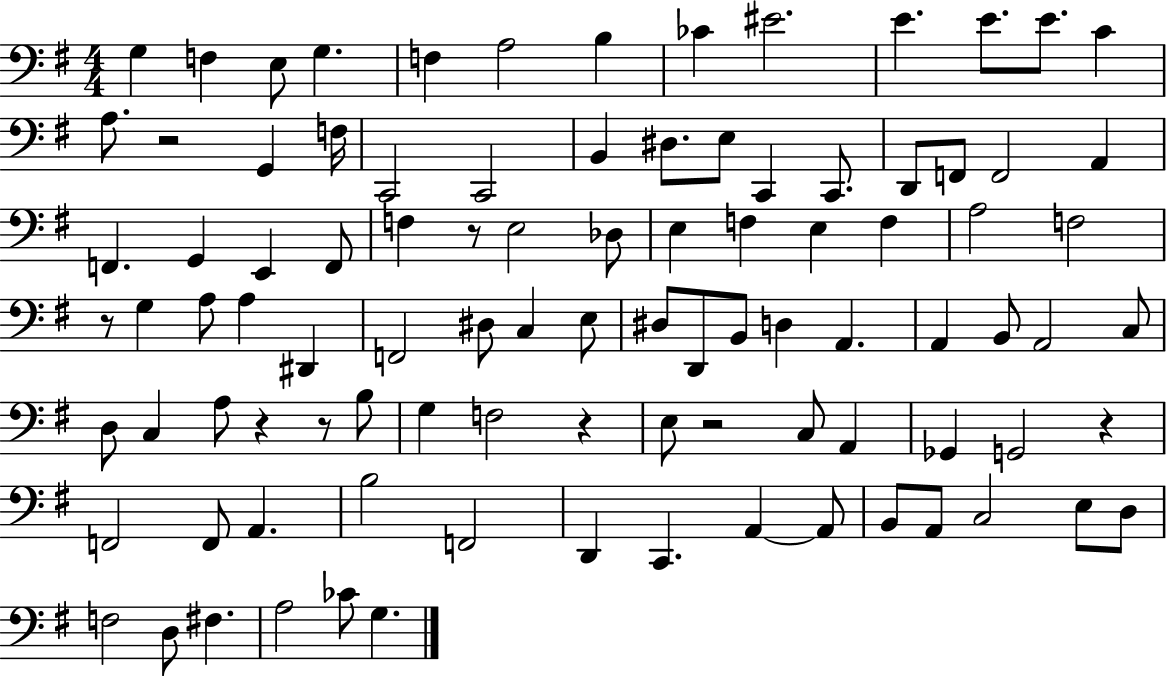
X:1
T:
M:4/4
L:1/8
K:G clef=bass
G,2 =F,2 E, G,3 | =F,2 A,4 B,2 | _C2 ^E6 | E3 E3/2 E3/2 C2 |
A,3/2 z4 G,,2 =F,/2 | C,,4 C,,4 | B,,2 ^D,3/2 E, C,,2 C,,3/2 | D,, =F,, =F,,4 A,,2 |
=F,,3 G,,2 E,,2 =F,, | =F,2 z E,4 _D, | E,2 =F,2 E,2 =F,2 | A,4 =F,4 |
z G,2 A, A,2 ^D,,2 | =F,,4 ^D, C,2 E, | ^D, =D,, B,, =D,2 A,,3 | A,,2 B,, A,,4 C, |
D, C,2 A, z2 z B, | G,2 =F,4 z2 | E, z4 C, A,,2 | _G,,2 =G,,4 z2 |
=F,,4 =F,, A,,3 | B,4 =F,,4 | D,,2 C,,3 A,,2- A,, | B,, A,, C,4 E, D, |
=F,4 D, ^F,3 | A,4 _C G,3 |]